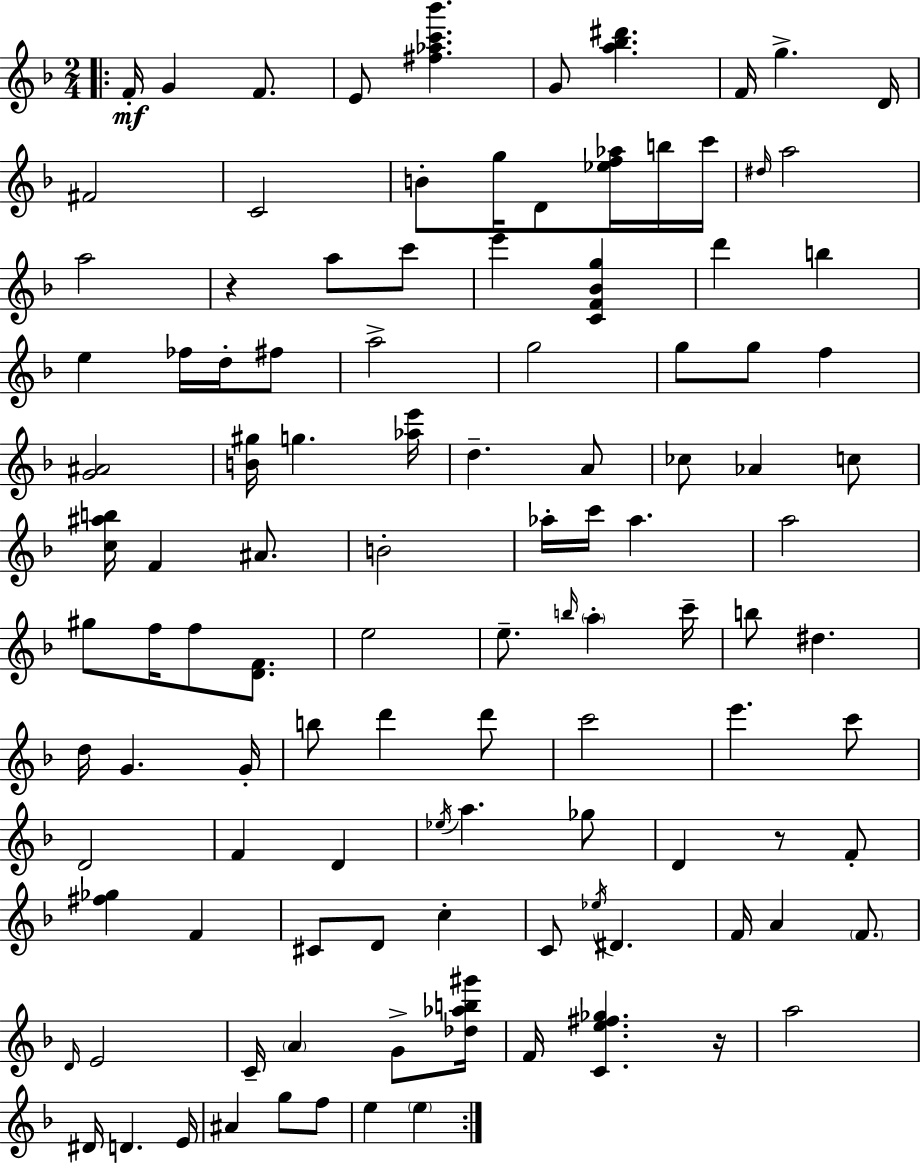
{
  \clef treble
  \numericTimeSignature
  \time 2/4
  \key f \major
  \repeat volta 2 { \bar ".|:" f'16-.\mf g'4 f'8. | e'8 <fis'' aes'' c''' bes'''>4. | g'8 <a'' bes'' dis'''>4. | f'16 g''4.-> d'16 | \break fis'2 | c'2 | b'8-. g''16 d'8 <ees'' f'' aes''>16 b''16 c'''16 | \grace { dis''16 } a''2 | \break a''2 | r4 a''8 c'''8 | e'''4 <c' f' bes' g''>4 | d'''4 b''4 | \break e''4 fes''16 d''16-. fis''8 | a''2-> | g''2 | g''8 g''8 f''4 | \break <g' ais'>2 | <b' gis''>16 g''4. <aes'' e'''>16 | d''4.-- a'8 | ces''8 aes'4 c''8 | \break <c'' ais'' b''>16 f'4 ais'8. | b'2-. | aes''16-. c'''16 aes''4. | a''2 | \break gis''8 f''16 f''8 <d' f'>8. | e''2 | e''8.-- \grace { b''16 } \parenthesize a''4-. c'''16-- | b''8 dis''4. | \break d''16 g'4. g'16-. | b''8 d'''4 d'''8 | c'''2 | e'''4. c'''8 | \break d'2 | f'4 d'4 | \acciaccatura { ees''16 } a''4. ges''8 | d'4 r8 f'8-. | \break <fis'' ges''>4 f'4 | cis'8 d'8 c''4-. | c'8 \acciaccatura { ees''16 } dis'4. | f'16 a'4 \parenthesize f'8. | \break \grace { d'16 } e'2 | c'16-- \parenthesize a'4 g'8-> <des'' aes'' b'' gis'''>16 | f'16 <c' e'' fis'' ges''>4. r16 | a''2 | \break dis'16 d'4. e'16 | ais'4 g''8 f''8 | e''4 \parenthesize e''4 | }
}